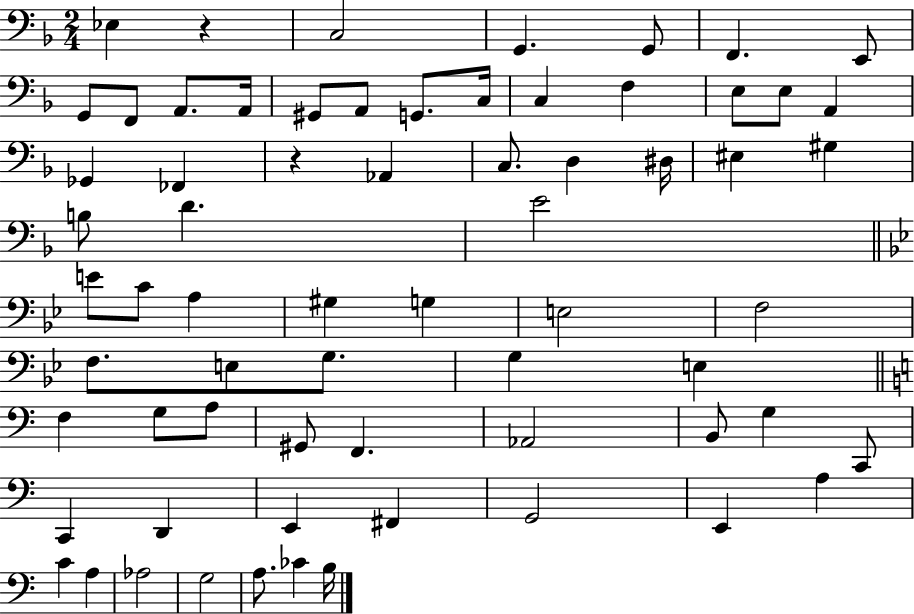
Eb3/q R/q C3/h G2/q. G2/e F2/q. E2/e G2/e F2/e A2/e. A2/s G#2/e A2/e G2/e. C3/s C3/q F3/q E3/e E3/e A2/q Gb2/q Fb2/q R/q Ab2/q C3/e. D3/q D#3/s E#3/q G#3/q B3/e D4/q. E4/h E4/e C4/e A3/q G#3/q G3/q E3/h F3/h F3/e. E3/e G3/e. G3/q E3/q F3/q G3/e A3/e G#2/e F2/q. Ab2/h B2/e G3/q C2/e C2/q D2/q E2/q F#2/q G2/h E2/q A3/q C4/q A3/q Ab3/h G3/h A3/e. Cb4/q B3/s